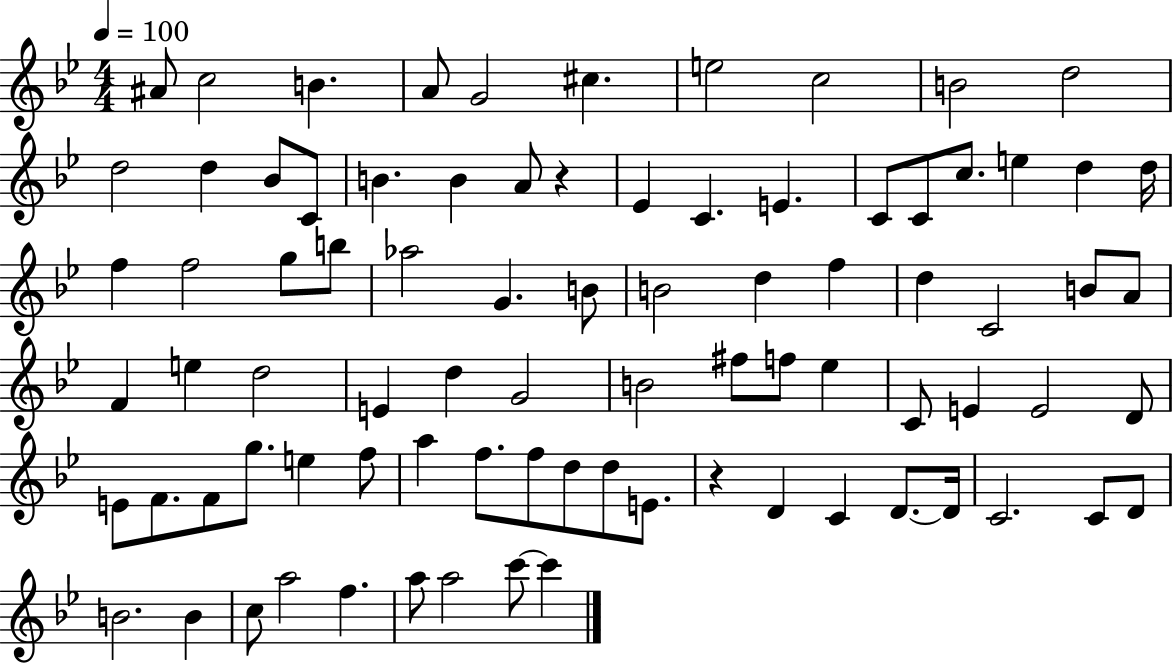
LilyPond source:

{
  \clef treble
  \numericTimeSignature
  \time 4/4
  \key bes \major
  \tempo 4 = 100
  ais'8 c''2 b'4. | a'8 g'2 cis''4. | e''2 c''2 | b'2 d''2 | \break d''2 d''4 bes'8 c'8 | b'4. b'4 a'8 r4 | ees'4 c'4. e'4. | c'8 c'8 c''8. e''4 d''4 d''16 | \break f''4 f''2 g''8 b''8 | aes''2 g'4. b'8 | b'2 d''4 f''4 | d''4 c'2 b'8 a'8 | \break f'4 e''4 d''2 | e'4 d''4 g'2 | b'2 fis''8 f''8 ees''4 | c'8 e'4 e'2 d'8 | \break e'8 f'8. f'8 g''8. e''4 f''8 | a''4 f''8. f''8 d''8 d''8 e'8. | r4 d'4 c'4 d'8.~ d'16 | c'2. c'8 d'8 | \break b'2. b'4 | c''8 a''2 f''4. | a''8 a''2 c'''8~ c'''4 | \bar "|."
}